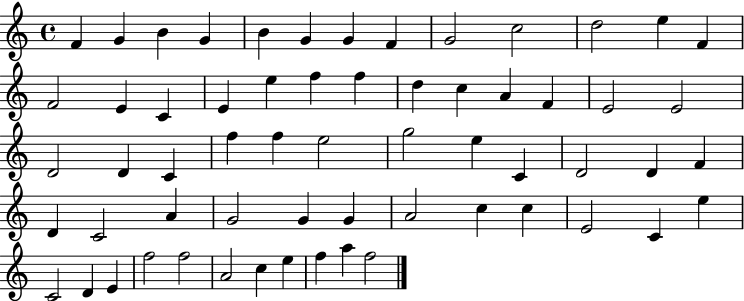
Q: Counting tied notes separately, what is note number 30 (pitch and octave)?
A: F5